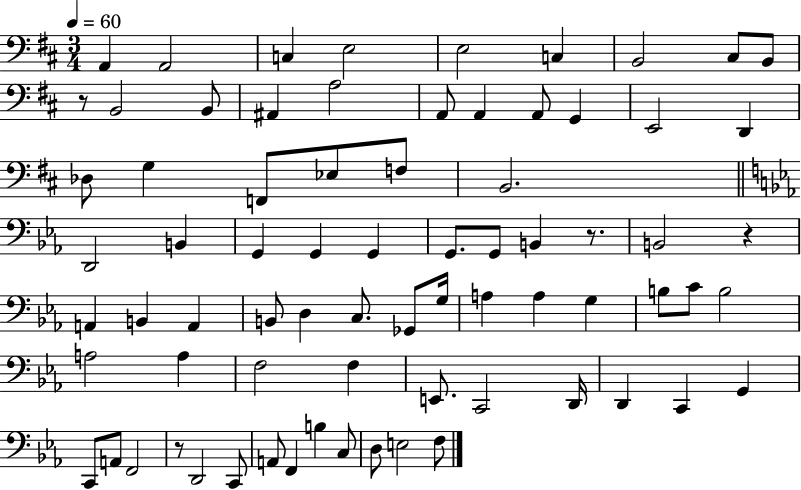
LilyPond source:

{
  \clef bass
  \numericTimeSignature
  \time 3/4
  \key d \major
  \tempo 4 = 60
  a,4 a,2 | c4 e2 | e2 c4 | b,2 cis8 b,8 | \break r8 b,2 b,8 | ais,4 a2 | a,8 a,4 a,8 g,4 | e,2 d,4 | \break des8 g4 f,8 ees8 f8 | b,2. | \bar "||" \break \key c \minor d,2 b,4 | g,4 g,4 g,4 | g,8. g,8 b,4 r8. | b,2 r4 | \break a,4 b,4 a,4 | b,8 d4 c8. ges,8 g16 | a4 a4 g4 | b8 c'8 b2 | \break a2 a4 | f2 f4 | e,8. c,2 d,16 | d,4 c,4 g,4 | \break c,8 a,8 f,2 | r8 d,2 c,8 | a,8 f,4 b4 c8 | d8 e2 f8 | \break \bar "|."
}